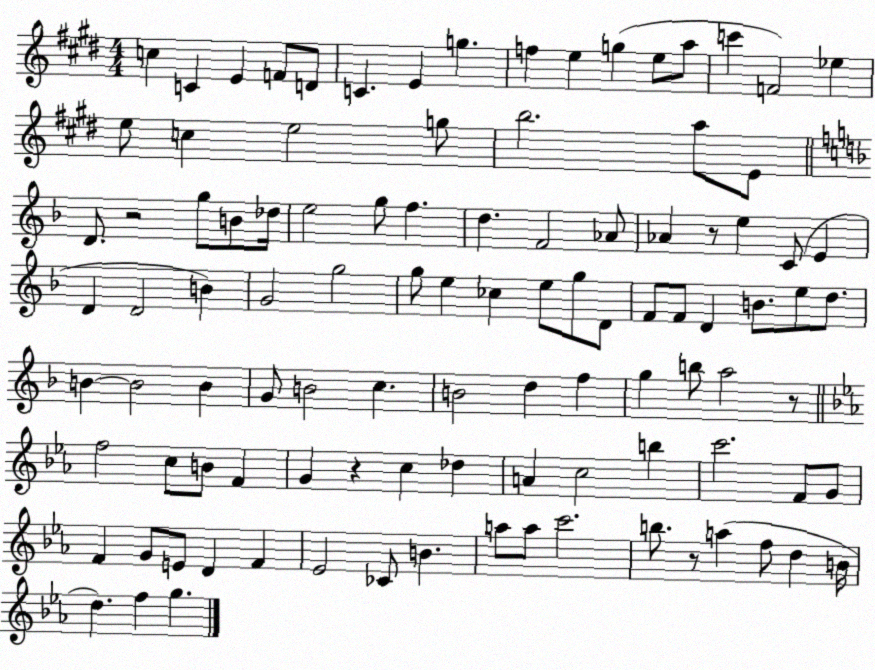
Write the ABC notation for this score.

X:1
T:
M:4/4
L:1/8
K:E
=c2 =C2 E2 =F =D | =C3 E2 =g3 | =f2 e2 (=g2 e a | =c'2 =F4) _e2 |
e =c2 e4 =g | b6 a E ||
K:Dm
D3/2 z4 g =B _d/2 | e4 g f3 | d3 F4 _A | _A2 z e2 (C E2 |
D2 D4 =B2) | G4 g4 | g e2 _c2 e g D | F F D2 =B3/2 e d3/2 |
=B2- =B4 =B2 | G =B4 c3 | =B4 d2 f2 | g2 =b a4 z ||
K:Cm
f4 c =B F2 | G2 z2 c2 _d2 | =A2 c4 =b2 | c'6 F G |
F2 G =E D2 F2 | E4 _C =B3 | =a =a c'6 | =b3/2 z (=a2 f d2 =B/2 |
d3) f2 g3 |]